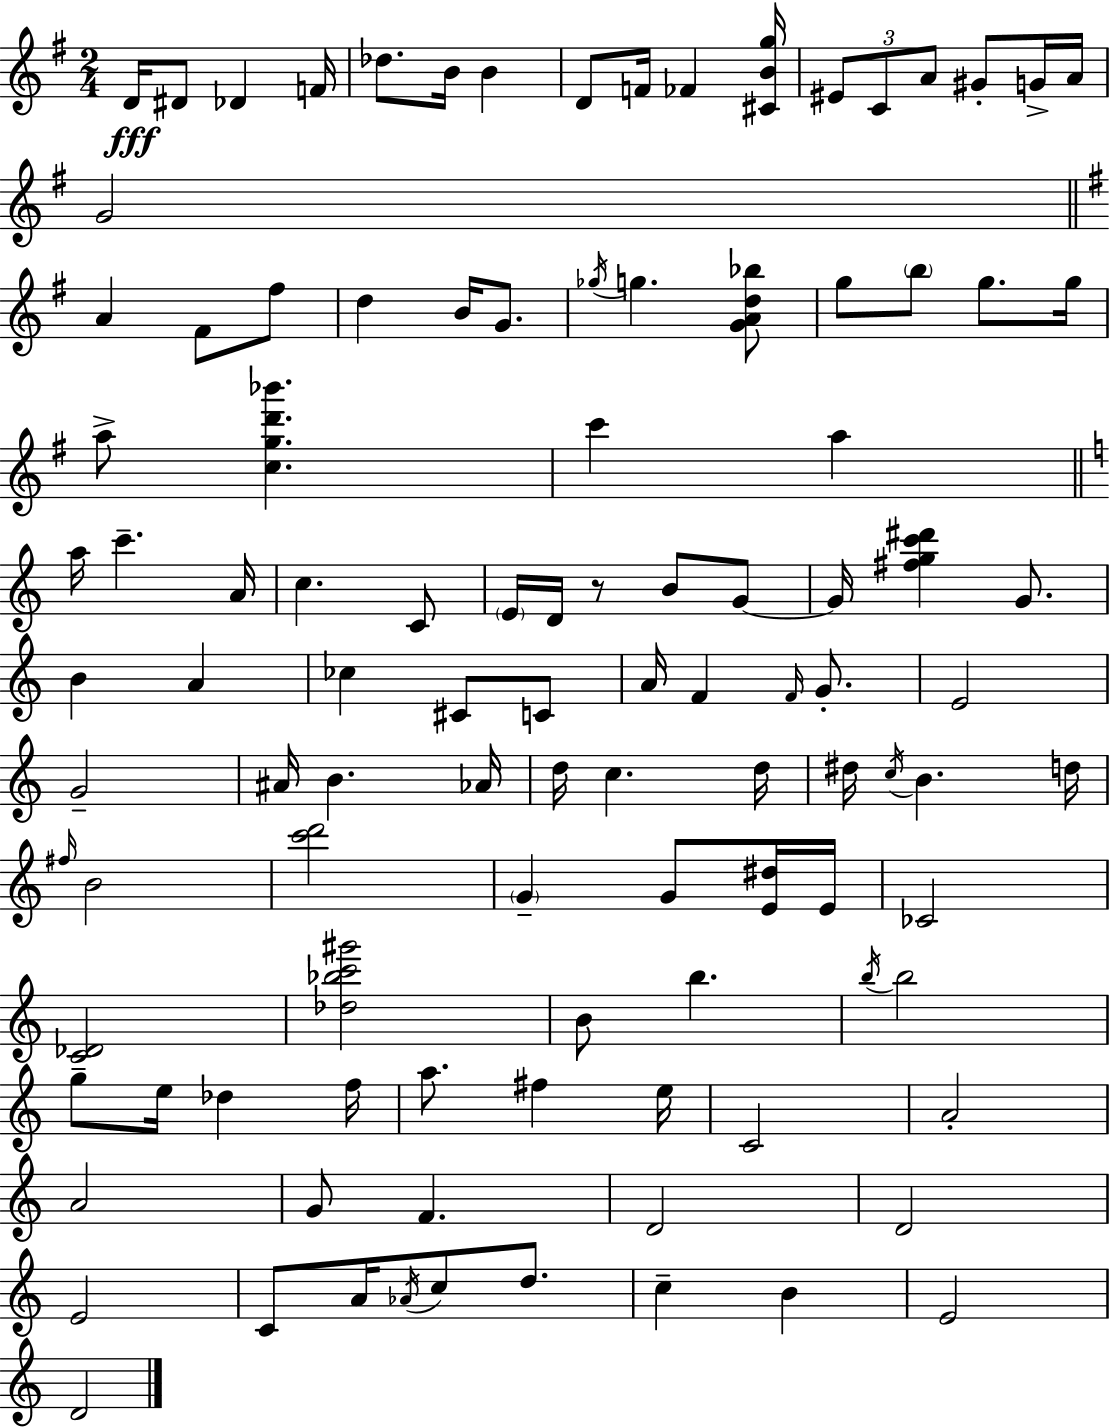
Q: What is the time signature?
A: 2/4